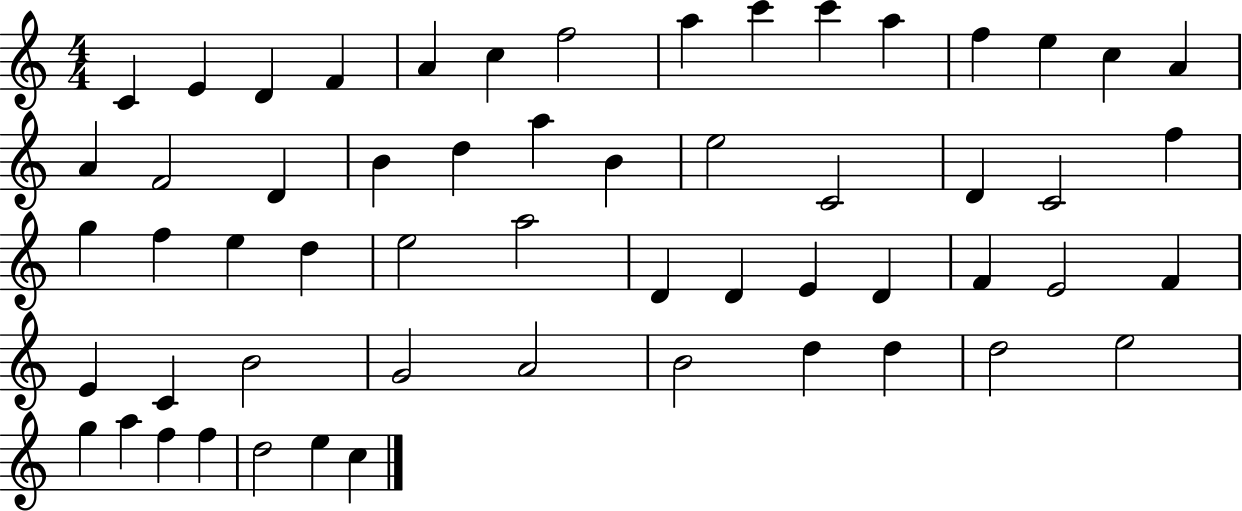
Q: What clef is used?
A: treble